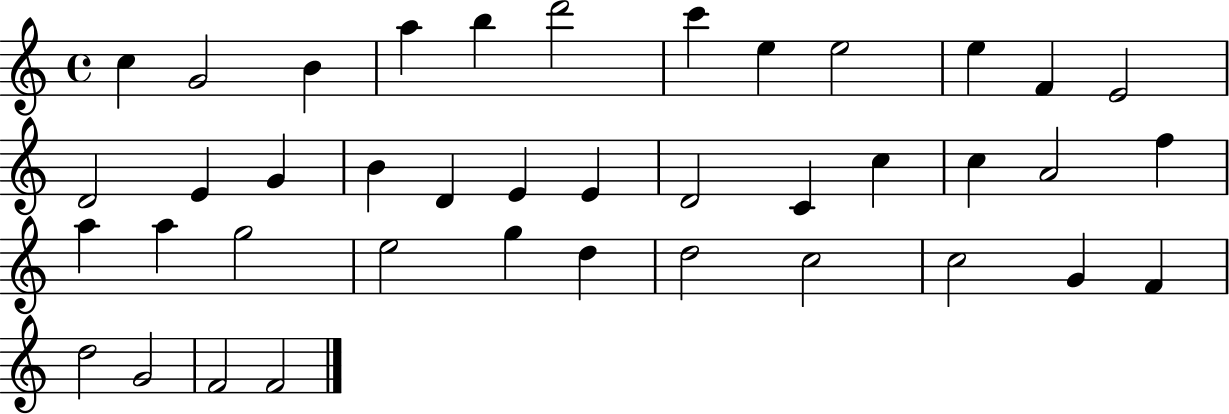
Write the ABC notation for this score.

X:1
T:
M:C
L:1/8
K:C
c2 G4 B2 | a2 b2 d'4 | c'2 e2 e4 | e2 F2 E4 |
D4 E2 G2 | B2 D2 E2 E2 | D4 C2 c2 | c2 A4 f2 |
a2 a2 g4 | e4 g2 d2 | d4 c4 | c4 G2 F2 |
d4 G4 | F4 F4 |]